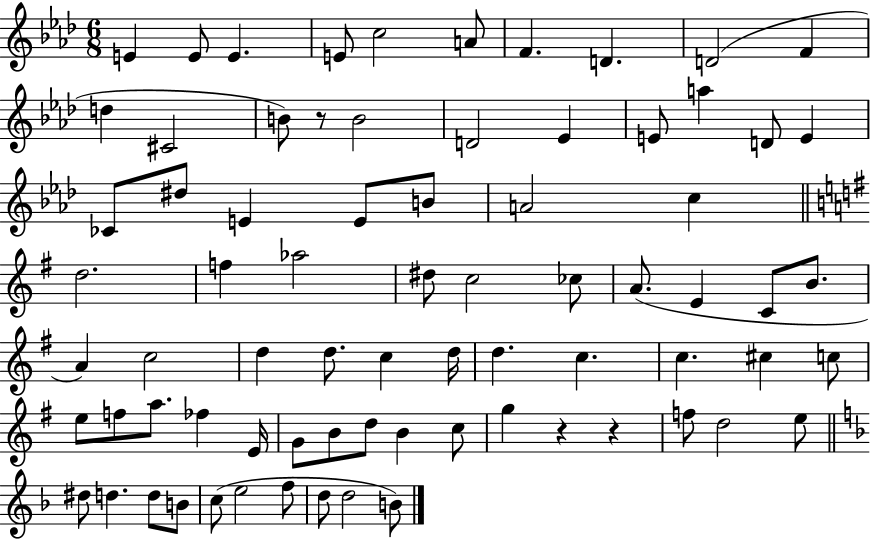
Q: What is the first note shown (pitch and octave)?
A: E4